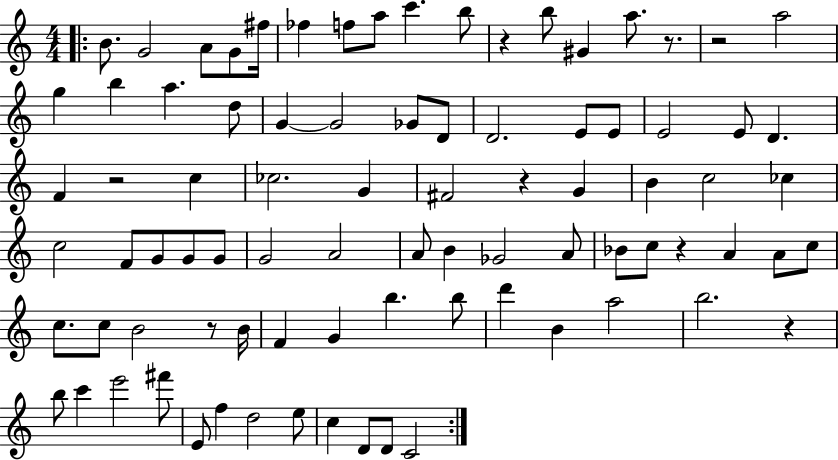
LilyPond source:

{
  \clef treble
  \numericTimeSignature
  \time 4/4
  \key c \major
  \repeat volta 2 { \bar ".|:" b'8. g'2 a'8 g'8 fis''16 | fes''4 f''8 a''8 c'''4. b''8 | r4 b''8 gis'4 a''8. r8. | r2 a''2 | \break g''4 b''4 a''4. d''8 | g'4~ g'2 ges'8 d'8 | d'2. e'8 e'8 | e'2 e'8 d'4. | \break f'4 r2 c''4 | ces''2. g'4 | fis'2 r4 g'4 | b'4 c''2 ces''4 | \break c''2 f'8 g'8 g'8 g'8 | g'2 a'2 | a'8 b'4 ges'2 a'8 | bes'8 c''8 r4 a'4 a'8 c''8 | \break c''8. c''8 b'2 r8 b'16 | f'4 g'4 b''4. b''8 | d'''4 b'4 a''2 | b''2. r4 | \break b''8 c'''4 e'''2 fis'''8 | e'8 f''4 d''2 e''8 | c''4 d'8 d'8 c'2 | }
}